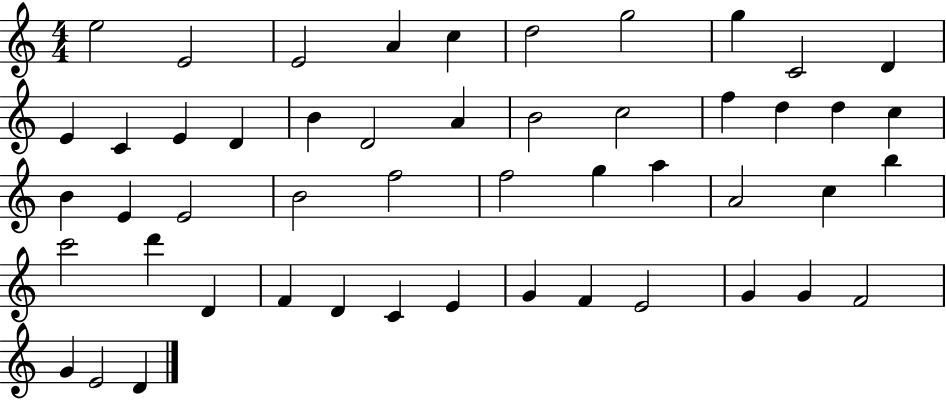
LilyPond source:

{
  \clef treble
  \numericTimeSignature
  \time 4/4
  \key c \major
  e''2 e'2 | e'2 a'4 c''4 | d''2 g''2 | g''4 c'2 d'4 | \break e'4 c'4 e'4 d'4 | b'4 d'2 a'4 | b'2 c''2 | f''4 d''4 d''4 c''4 | \break b'4 e'4 e'2 | b'2 f''2 | f''2 g''4 a''4 | a'2 c''4 b''4 | \break c'''2 d'''4 d'4 | f'4 d'4 c'4 e'4 | g'4 f'4 e'2 | g'4 g'4 f'2 | \break g'4 e'2 d'4 | \bar "|."
}